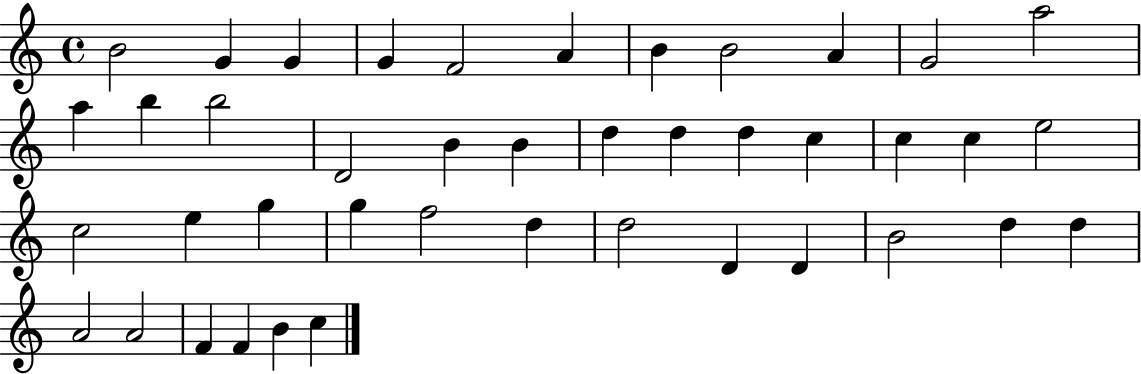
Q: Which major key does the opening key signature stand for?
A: C major